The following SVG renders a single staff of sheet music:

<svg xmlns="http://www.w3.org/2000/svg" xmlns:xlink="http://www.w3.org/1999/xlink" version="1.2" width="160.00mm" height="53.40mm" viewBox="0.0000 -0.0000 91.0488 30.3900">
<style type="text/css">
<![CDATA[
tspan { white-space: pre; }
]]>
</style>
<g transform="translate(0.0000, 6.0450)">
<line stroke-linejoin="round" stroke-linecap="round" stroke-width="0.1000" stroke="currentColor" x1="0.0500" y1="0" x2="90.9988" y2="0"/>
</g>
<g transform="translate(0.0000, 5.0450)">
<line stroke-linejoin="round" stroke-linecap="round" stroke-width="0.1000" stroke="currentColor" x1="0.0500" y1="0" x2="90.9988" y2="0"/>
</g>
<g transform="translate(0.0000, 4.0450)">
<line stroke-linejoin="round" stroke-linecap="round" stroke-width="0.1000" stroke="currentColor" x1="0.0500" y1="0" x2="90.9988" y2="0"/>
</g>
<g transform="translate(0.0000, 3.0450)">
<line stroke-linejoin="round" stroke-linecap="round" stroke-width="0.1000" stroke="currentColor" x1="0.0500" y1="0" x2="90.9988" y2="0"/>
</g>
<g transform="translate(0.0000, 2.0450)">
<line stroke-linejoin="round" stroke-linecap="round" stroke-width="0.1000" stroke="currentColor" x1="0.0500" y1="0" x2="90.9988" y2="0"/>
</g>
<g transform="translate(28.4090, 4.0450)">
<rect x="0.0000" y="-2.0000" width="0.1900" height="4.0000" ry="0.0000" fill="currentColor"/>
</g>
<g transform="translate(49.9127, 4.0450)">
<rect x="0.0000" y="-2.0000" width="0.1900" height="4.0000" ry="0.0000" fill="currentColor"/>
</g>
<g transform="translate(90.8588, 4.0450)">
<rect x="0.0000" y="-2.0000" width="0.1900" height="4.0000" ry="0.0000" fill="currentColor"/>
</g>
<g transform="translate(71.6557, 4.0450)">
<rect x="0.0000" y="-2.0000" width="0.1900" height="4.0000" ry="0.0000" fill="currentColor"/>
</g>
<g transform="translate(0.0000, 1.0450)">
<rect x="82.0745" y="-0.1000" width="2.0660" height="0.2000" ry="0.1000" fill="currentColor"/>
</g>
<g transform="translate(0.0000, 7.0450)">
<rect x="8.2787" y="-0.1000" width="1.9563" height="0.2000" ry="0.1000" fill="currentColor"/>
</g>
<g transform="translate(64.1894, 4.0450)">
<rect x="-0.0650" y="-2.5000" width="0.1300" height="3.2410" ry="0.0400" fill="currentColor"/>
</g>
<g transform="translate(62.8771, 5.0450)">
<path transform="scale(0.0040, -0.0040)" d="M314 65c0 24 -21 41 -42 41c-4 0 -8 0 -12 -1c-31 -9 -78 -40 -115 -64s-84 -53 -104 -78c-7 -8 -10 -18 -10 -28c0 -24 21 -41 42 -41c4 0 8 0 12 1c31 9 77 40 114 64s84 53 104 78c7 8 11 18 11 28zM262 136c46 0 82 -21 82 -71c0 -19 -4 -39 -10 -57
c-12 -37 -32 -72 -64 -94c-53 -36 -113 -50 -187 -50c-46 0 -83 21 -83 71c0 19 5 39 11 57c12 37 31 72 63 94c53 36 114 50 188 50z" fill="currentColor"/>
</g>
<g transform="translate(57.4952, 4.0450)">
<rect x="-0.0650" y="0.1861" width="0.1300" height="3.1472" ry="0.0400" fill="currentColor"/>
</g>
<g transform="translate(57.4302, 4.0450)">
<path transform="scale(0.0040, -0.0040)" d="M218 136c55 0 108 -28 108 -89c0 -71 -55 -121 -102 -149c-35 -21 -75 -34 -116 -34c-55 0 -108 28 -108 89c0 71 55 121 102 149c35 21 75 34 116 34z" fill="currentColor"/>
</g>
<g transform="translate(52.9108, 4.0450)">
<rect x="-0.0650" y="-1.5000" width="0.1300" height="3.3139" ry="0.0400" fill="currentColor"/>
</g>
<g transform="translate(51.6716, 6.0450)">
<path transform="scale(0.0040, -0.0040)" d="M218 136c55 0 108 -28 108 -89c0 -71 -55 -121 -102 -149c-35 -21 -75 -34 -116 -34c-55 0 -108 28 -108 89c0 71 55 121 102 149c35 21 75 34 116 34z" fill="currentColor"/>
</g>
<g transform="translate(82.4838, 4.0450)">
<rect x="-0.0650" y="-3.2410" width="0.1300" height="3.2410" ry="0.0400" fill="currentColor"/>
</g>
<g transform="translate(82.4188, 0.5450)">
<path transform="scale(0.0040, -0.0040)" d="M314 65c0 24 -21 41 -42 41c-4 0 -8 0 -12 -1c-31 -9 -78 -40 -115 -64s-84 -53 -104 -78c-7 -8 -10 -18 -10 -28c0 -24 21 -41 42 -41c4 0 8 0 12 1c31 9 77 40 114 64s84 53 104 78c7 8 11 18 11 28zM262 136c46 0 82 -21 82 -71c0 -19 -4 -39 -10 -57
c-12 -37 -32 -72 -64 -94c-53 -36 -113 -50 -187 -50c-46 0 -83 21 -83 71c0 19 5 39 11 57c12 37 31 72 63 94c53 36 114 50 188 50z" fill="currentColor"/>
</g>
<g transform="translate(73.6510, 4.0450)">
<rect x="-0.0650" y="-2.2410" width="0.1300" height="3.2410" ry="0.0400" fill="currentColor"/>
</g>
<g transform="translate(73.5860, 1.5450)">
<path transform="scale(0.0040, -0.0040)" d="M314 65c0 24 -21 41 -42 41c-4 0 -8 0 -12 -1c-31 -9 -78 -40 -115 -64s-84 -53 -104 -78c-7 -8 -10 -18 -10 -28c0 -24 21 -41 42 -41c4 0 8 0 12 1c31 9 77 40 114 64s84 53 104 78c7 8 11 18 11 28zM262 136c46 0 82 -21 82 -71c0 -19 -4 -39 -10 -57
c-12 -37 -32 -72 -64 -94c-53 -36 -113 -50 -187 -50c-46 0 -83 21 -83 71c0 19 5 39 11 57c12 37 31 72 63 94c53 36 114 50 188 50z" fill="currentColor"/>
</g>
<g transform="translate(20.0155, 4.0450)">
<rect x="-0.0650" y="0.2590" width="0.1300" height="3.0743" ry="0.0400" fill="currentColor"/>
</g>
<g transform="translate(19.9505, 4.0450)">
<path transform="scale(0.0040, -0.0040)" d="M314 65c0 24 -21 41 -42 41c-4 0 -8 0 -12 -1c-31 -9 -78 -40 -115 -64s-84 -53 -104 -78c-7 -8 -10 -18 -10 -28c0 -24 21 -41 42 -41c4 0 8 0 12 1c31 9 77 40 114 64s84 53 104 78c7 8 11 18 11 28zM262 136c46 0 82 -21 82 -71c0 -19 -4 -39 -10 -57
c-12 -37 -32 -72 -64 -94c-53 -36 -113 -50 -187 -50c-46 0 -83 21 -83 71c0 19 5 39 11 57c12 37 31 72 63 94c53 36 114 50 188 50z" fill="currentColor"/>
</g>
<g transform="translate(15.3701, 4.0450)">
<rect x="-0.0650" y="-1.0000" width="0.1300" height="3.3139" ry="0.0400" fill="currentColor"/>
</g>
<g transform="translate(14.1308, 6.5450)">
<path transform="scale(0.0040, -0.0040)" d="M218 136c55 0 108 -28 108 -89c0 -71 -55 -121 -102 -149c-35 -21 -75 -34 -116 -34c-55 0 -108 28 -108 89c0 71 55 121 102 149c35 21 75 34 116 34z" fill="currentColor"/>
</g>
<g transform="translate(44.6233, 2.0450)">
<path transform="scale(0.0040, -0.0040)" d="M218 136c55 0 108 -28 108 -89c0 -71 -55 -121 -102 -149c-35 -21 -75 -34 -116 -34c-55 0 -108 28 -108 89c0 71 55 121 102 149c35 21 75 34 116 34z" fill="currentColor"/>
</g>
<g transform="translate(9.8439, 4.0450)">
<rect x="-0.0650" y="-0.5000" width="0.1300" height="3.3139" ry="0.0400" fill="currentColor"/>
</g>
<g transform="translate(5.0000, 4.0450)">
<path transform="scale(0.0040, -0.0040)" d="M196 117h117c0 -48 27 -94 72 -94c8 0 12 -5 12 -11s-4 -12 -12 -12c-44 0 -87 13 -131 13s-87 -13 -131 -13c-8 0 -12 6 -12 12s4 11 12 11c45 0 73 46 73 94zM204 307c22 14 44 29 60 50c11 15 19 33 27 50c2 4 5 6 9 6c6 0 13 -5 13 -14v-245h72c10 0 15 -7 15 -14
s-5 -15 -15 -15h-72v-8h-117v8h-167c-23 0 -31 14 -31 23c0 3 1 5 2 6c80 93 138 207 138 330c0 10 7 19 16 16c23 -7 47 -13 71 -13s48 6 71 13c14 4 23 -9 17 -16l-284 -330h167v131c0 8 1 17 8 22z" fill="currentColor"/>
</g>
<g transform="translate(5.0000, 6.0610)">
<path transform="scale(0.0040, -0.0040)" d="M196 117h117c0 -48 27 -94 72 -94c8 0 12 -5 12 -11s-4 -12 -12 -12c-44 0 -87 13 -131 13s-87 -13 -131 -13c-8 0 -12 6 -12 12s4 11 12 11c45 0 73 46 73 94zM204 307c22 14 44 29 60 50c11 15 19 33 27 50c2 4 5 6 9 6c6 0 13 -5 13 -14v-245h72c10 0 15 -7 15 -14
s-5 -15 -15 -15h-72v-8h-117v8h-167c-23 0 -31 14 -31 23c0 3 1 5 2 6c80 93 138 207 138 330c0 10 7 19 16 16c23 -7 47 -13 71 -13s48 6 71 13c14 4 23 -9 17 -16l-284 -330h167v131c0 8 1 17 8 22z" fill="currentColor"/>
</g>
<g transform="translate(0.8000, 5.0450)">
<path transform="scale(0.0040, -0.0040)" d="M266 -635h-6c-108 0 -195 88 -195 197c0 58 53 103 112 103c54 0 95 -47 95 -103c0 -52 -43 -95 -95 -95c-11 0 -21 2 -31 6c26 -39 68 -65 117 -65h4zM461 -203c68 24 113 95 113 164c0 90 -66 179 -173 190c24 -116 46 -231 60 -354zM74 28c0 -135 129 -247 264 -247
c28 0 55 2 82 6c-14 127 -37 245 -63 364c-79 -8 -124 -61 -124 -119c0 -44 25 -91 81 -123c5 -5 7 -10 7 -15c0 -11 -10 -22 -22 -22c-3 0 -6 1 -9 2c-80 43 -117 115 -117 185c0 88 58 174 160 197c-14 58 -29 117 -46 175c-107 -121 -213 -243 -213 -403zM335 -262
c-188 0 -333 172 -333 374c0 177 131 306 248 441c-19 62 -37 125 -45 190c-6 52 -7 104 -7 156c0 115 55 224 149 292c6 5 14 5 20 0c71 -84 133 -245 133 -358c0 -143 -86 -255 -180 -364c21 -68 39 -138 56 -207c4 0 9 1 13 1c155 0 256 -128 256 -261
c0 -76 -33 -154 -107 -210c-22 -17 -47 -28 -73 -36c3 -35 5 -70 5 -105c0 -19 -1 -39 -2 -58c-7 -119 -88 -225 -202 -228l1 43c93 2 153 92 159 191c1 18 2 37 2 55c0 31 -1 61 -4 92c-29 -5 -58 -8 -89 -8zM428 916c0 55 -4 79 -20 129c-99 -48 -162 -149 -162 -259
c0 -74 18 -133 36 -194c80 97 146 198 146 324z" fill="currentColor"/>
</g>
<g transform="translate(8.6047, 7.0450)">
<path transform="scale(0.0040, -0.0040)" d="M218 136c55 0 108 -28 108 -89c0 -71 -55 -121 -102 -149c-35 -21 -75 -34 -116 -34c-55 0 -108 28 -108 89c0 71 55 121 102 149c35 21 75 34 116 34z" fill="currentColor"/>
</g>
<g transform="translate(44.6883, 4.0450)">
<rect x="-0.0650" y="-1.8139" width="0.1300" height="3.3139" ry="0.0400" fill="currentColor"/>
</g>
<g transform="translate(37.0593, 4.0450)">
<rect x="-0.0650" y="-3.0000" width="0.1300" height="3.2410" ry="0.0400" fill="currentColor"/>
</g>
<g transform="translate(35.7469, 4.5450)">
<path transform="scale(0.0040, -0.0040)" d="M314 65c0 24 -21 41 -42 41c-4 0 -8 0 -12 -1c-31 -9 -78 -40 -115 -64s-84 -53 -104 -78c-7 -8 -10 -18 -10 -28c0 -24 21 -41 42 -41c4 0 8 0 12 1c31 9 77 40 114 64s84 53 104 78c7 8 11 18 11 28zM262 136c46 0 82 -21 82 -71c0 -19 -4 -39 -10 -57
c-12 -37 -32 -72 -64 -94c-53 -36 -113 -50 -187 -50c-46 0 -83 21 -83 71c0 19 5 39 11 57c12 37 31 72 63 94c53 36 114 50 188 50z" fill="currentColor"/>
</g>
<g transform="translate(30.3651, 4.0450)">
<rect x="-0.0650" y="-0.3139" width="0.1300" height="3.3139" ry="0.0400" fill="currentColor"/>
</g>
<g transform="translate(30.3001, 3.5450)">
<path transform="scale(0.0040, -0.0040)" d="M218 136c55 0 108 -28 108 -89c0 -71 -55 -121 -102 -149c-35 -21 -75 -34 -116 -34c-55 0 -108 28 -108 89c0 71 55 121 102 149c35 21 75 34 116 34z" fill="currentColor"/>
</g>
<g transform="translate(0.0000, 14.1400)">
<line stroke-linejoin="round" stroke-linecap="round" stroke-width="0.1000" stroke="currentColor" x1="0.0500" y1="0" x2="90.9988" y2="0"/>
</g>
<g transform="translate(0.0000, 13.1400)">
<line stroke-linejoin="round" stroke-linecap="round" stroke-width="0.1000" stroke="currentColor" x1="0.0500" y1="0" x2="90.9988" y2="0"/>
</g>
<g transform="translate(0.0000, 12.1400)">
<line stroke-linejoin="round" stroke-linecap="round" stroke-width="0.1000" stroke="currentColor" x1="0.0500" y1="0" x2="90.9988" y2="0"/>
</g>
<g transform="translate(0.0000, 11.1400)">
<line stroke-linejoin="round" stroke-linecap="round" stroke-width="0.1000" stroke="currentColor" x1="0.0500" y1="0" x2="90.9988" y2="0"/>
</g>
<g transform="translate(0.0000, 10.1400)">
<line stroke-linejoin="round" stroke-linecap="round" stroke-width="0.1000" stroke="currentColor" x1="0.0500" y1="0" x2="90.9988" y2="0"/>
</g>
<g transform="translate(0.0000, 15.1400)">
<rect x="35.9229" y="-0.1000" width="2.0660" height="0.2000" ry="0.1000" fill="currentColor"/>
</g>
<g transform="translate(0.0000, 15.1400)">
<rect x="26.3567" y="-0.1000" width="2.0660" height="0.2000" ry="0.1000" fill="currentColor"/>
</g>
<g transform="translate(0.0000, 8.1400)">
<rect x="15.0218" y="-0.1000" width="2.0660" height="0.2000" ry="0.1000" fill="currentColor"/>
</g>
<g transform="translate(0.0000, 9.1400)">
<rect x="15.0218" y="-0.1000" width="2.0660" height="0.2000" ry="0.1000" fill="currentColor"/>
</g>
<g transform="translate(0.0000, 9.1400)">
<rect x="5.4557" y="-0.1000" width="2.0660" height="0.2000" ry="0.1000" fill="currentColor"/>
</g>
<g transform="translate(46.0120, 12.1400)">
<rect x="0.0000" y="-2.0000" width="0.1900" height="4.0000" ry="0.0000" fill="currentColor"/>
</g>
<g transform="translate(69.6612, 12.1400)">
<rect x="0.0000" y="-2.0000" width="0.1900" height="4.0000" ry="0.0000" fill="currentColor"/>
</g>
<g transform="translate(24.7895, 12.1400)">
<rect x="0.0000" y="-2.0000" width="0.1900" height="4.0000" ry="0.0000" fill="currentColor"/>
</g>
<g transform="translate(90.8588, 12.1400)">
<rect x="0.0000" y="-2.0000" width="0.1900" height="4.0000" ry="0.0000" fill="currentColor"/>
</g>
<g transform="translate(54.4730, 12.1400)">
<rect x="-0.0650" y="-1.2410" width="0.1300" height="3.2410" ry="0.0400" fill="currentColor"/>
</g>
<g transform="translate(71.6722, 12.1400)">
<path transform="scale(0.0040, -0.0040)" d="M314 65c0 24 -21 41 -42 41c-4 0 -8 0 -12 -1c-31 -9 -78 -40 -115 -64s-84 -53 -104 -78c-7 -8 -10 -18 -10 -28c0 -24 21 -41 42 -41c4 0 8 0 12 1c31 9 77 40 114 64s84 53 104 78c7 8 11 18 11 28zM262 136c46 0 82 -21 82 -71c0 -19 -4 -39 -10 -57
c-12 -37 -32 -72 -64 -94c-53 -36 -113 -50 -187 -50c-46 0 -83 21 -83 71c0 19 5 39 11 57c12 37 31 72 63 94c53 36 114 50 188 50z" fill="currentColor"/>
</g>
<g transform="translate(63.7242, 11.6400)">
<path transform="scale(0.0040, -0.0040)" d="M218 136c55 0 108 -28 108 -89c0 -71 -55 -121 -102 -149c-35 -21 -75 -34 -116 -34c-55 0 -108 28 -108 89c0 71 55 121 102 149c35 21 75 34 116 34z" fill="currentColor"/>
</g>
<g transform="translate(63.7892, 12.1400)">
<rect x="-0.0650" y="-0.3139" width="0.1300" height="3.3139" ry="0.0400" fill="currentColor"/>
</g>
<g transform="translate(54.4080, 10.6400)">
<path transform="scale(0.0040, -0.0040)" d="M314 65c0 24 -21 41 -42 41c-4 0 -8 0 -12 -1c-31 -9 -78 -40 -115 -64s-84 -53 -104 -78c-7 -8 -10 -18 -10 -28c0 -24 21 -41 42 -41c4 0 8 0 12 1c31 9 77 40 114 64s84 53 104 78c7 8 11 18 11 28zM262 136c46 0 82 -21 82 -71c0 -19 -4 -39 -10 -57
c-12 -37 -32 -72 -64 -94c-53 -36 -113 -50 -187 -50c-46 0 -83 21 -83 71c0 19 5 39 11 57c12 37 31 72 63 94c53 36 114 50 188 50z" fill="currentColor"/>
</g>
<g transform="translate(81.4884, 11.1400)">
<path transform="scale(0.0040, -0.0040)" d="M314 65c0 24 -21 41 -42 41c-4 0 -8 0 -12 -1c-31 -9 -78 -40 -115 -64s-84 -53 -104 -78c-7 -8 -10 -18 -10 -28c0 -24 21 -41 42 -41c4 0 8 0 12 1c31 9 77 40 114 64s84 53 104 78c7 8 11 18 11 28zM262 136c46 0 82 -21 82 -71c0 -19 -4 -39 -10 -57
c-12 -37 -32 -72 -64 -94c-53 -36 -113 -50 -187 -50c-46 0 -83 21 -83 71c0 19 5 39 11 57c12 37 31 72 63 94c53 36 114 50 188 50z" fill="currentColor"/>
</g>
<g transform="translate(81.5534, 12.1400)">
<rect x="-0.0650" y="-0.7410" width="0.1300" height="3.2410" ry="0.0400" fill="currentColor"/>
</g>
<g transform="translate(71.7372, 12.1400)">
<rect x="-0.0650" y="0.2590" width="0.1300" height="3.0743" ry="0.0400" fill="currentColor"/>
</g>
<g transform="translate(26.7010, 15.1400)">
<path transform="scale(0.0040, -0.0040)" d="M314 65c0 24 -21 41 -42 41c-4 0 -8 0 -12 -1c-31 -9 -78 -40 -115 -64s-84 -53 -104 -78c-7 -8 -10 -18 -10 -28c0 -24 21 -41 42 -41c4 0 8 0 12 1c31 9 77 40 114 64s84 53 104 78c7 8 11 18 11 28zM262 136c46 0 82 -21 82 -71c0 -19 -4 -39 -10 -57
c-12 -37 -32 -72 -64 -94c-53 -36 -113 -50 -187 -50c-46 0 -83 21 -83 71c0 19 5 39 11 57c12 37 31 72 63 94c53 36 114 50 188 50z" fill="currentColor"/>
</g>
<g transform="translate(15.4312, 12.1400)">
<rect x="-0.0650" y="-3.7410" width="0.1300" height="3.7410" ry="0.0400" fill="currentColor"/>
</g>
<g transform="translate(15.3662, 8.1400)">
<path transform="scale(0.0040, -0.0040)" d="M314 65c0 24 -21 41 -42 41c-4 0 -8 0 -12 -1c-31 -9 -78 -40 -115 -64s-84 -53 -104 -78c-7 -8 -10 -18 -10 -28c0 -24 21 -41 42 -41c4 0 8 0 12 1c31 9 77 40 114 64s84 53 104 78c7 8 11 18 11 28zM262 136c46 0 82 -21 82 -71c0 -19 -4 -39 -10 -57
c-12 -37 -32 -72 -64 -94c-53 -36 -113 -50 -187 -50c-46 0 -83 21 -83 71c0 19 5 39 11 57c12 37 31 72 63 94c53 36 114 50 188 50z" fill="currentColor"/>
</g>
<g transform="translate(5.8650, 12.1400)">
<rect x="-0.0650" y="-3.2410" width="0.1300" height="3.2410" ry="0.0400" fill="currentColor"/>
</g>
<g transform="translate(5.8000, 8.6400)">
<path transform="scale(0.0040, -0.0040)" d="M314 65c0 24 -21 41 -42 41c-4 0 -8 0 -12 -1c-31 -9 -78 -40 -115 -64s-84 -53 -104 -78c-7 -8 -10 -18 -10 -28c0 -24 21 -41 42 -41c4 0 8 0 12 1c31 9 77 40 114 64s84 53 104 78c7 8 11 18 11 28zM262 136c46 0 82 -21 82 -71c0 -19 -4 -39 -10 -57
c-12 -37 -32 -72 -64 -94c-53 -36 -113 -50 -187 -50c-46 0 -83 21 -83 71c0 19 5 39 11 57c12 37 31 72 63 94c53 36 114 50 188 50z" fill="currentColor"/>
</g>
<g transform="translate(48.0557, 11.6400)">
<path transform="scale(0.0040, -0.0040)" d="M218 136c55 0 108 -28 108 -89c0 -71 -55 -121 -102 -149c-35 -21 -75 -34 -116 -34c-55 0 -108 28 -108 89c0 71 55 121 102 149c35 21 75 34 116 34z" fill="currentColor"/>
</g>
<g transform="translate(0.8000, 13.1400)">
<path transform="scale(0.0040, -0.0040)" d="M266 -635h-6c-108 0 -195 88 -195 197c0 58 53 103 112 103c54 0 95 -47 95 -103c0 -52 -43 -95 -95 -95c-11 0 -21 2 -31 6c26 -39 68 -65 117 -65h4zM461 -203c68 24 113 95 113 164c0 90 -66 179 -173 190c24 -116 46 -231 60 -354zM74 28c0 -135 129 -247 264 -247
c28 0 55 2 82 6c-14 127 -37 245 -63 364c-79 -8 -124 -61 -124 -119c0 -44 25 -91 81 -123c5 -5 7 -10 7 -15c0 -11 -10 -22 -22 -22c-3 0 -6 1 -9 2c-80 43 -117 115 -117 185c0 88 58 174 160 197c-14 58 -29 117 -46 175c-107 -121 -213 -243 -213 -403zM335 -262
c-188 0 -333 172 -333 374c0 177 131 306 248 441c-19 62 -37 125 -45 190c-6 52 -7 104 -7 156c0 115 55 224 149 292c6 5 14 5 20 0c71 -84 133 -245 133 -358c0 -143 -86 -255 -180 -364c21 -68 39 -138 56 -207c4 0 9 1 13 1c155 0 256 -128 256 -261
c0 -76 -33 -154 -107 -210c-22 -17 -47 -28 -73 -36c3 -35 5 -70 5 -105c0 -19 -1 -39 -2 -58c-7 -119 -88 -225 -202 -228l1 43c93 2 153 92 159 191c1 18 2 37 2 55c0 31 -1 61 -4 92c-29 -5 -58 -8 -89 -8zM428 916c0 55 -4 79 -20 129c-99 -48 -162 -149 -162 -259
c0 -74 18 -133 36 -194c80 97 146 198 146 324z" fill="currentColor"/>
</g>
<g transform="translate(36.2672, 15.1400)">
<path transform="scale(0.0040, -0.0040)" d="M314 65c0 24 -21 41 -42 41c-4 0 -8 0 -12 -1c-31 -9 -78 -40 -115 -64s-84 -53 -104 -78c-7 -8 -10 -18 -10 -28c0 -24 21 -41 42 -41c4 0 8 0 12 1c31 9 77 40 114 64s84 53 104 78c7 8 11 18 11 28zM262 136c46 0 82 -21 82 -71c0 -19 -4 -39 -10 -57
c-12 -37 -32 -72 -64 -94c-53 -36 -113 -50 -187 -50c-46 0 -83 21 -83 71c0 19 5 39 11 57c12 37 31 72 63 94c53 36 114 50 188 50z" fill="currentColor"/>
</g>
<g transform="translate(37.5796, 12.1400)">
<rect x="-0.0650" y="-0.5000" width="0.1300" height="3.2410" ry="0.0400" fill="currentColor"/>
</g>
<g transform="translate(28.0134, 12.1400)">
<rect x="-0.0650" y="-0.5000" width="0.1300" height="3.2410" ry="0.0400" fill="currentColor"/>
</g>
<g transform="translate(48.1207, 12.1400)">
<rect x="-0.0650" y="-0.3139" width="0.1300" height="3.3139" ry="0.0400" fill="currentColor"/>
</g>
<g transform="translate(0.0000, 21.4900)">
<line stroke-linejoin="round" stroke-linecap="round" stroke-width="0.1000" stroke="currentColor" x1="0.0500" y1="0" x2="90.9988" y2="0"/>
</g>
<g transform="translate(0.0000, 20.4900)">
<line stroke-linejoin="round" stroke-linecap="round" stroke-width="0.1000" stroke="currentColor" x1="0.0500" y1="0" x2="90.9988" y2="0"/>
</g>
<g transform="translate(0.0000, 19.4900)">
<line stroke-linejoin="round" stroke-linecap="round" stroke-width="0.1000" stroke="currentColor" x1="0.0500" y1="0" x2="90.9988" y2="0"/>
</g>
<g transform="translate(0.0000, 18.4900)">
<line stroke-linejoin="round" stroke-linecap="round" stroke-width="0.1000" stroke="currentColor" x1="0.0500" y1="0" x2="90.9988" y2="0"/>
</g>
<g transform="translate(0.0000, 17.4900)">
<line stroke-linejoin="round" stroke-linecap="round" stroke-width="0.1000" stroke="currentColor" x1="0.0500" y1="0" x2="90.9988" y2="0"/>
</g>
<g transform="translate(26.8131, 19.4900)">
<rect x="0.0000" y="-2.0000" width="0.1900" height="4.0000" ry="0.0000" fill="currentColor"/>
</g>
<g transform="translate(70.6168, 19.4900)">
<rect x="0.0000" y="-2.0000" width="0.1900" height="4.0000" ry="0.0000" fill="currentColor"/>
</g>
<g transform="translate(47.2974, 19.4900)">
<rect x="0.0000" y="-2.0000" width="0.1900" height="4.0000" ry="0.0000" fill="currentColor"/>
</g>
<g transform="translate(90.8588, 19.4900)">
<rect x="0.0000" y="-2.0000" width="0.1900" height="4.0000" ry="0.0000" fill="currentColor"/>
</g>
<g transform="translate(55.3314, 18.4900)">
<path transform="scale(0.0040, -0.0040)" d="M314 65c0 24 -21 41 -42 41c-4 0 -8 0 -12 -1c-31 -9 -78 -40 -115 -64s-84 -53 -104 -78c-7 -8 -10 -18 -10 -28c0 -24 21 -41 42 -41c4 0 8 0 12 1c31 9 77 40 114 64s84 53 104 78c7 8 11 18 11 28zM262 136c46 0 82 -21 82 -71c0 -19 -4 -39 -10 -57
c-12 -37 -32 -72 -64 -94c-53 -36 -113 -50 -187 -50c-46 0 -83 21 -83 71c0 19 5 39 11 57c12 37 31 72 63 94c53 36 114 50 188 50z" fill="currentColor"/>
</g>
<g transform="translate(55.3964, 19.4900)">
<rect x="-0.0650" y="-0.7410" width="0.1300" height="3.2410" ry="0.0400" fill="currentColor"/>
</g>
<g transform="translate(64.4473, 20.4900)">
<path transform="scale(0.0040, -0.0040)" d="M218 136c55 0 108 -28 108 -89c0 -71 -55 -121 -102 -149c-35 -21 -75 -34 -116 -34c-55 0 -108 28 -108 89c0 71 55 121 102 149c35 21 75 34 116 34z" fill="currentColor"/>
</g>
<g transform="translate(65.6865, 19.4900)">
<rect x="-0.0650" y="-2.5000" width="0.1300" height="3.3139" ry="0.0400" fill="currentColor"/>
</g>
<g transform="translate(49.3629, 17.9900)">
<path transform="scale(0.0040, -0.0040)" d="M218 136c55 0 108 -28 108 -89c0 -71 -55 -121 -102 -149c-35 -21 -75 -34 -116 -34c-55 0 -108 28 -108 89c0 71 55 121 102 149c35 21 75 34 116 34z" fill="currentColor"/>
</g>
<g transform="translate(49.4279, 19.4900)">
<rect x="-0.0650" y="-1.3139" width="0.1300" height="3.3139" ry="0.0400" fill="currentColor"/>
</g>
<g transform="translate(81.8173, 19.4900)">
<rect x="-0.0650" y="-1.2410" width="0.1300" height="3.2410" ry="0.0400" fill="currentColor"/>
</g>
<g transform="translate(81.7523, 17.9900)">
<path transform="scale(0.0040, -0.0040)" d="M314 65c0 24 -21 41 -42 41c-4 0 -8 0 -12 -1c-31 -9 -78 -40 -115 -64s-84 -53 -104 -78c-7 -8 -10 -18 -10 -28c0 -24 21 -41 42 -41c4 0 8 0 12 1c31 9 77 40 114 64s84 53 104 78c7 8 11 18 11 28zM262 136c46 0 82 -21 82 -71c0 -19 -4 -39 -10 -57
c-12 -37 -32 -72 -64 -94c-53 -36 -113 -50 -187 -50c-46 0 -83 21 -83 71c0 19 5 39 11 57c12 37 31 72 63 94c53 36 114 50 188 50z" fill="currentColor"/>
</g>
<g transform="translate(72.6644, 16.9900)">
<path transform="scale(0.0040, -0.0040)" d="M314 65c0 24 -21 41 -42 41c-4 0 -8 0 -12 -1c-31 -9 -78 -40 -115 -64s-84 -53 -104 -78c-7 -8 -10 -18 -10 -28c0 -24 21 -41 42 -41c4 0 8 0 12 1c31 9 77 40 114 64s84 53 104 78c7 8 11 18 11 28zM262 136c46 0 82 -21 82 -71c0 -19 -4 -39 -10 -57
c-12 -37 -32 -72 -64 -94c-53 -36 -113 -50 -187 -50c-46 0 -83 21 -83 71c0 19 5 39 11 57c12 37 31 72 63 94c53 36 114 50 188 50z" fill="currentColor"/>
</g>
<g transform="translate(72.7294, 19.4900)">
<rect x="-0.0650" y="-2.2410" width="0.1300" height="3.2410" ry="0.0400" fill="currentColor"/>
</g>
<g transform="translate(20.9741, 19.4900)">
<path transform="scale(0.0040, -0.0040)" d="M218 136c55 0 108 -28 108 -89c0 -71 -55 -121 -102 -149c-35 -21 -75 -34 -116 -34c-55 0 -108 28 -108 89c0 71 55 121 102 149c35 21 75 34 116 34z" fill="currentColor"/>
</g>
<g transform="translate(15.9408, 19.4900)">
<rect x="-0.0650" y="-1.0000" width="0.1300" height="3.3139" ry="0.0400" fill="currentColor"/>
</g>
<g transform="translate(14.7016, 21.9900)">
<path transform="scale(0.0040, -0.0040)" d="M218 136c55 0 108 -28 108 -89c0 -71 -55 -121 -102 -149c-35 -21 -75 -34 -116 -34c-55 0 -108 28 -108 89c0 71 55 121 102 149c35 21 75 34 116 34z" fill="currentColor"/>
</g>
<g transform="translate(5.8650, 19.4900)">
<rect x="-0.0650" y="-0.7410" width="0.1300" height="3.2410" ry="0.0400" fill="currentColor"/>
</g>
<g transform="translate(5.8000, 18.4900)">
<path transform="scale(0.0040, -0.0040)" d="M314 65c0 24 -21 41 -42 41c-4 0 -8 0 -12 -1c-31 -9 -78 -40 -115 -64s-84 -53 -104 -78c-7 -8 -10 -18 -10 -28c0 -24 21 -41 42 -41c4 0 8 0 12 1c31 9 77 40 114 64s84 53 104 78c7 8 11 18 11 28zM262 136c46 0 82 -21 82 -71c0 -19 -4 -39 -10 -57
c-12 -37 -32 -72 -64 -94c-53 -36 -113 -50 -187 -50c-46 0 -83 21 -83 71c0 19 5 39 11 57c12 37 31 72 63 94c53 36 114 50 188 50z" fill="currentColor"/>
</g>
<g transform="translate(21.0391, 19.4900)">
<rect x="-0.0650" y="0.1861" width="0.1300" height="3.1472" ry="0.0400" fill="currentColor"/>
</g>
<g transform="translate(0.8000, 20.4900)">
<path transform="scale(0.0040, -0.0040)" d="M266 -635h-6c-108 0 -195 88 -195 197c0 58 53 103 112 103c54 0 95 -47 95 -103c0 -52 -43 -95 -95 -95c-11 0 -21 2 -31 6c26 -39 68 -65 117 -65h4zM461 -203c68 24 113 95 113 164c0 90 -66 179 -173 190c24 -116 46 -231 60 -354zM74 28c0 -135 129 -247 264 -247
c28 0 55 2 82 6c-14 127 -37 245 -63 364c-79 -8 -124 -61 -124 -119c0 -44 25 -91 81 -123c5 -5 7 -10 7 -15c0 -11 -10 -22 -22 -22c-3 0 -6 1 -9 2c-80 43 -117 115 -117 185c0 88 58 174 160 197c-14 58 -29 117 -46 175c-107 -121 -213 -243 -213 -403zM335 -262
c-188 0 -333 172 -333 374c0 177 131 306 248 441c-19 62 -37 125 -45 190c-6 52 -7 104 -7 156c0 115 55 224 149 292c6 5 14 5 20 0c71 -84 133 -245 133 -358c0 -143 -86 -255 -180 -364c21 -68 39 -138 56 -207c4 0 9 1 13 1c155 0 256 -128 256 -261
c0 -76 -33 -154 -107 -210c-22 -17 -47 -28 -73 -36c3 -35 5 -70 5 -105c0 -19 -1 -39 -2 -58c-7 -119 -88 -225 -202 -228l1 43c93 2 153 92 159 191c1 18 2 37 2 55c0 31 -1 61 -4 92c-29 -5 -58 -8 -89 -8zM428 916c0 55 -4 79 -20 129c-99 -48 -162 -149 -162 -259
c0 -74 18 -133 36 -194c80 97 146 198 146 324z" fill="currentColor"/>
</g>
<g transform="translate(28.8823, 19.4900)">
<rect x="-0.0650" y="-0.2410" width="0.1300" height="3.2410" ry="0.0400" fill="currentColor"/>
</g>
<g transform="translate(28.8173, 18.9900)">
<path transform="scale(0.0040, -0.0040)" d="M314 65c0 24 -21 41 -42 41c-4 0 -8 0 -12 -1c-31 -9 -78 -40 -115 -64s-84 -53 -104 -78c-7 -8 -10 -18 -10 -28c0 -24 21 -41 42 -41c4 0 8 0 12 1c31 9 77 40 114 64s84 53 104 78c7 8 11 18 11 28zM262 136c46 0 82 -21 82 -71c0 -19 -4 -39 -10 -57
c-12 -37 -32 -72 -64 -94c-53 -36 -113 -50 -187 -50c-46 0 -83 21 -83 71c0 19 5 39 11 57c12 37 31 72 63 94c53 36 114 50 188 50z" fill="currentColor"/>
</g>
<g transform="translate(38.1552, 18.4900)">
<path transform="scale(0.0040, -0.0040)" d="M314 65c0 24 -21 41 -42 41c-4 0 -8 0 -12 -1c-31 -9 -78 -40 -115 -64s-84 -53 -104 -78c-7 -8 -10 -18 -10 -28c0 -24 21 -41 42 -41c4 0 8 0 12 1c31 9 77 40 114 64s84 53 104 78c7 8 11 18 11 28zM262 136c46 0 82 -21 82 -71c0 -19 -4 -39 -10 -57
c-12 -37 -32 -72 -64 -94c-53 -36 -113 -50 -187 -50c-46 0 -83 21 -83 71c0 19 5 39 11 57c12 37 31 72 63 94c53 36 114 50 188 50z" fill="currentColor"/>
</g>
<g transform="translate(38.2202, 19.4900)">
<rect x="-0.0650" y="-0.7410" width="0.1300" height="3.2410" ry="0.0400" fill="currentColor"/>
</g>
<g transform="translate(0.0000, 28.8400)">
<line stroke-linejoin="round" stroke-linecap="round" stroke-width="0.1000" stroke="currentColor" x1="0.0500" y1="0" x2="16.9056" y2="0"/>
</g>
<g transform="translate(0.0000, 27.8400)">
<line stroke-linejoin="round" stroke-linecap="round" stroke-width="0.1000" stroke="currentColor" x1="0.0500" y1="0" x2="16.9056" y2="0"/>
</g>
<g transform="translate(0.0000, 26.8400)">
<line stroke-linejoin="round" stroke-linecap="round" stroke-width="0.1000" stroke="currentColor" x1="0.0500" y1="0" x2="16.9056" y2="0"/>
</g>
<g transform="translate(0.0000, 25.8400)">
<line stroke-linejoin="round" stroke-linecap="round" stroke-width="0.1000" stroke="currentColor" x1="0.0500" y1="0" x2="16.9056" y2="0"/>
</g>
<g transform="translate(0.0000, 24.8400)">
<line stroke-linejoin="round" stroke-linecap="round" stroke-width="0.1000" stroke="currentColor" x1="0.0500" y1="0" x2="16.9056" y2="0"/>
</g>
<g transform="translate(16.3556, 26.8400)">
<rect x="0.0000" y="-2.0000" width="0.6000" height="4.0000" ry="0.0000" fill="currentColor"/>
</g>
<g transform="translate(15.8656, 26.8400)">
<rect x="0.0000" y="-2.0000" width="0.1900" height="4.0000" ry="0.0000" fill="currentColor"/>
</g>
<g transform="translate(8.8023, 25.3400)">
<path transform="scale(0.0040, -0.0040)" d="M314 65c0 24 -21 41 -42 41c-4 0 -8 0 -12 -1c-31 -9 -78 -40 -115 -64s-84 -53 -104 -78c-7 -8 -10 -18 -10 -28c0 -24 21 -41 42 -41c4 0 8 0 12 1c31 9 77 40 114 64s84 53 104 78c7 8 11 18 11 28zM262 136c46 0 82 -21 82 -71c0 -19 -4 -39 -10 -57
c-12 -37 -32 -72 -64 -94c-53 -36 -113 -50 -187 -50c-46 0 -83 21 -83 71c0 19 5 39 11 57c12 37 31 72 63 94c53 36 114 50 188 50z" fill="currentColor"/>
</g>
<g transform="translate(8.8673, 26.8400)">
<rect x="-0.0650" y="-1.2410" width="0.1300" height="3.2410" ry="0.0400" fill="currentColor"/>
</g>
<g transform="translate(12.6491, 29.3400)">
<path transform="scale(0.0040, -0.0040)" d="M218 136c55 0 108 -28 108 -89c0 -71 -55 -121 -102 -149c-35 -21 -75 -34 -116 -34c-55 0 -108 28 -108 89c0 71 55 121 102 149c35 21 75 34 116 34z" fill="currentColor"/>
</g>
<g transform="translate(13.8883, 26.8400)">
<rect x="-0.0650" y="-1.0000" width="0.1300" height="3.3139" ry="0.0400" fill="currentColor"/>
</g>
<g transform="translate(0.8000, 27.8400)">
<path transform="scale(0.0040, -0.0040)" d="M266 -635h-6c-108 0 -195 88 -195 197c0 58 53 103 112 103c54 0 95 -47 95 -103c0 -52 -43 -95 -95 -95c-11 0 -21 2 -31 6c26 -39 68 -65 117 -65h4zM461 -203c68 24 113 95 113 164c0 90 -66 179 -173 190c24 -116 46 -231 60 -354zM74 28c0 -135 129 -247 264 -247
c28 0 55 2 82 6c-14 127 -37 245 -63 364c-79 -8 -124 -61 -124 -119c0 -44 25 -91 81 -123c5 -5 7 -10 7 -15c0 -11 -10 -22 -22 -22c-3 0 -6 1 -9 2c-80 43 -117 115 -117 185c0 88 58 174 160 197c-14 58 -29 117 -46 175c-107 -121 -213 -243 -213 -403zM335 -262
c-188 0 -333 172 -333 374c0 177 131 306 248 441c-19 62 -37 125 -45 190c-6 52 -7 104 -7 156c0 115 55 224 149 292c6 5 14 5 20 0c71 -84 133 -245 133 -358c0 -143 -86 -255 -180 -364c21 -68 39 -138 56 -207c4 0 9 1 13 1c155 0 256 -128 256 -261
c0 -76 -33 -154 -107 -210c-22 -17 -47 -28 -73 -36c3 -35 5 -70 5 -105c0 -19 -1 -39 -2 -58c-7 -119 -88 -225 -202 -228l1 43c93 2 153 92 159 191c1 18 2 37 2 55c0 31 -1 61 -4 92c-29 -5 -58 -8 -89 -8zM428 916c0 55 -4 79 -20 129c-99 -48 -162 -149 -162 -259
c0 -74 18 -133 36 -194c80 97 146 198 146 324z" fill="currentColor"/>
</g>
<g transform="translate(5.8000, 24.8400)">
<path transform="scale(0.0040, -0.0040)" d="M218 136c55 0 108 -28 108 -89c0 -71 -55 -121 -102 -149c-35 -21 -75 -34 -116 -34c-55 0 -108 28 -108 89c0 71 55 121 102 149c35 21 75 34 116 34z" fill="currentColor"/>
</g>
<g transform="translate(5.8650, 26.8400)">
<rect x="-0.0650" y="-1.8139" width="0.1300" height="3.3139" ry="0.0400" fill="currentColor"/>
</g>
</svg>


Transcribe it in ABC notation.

X:1
T:
M:4/4
L:1/8
K:C
C2 D2 B4 | c2 A4 f2 | E2 B2 G4 | g4 b4 |
b4 c'4 | C4 C4 | c2 e4 c2 | B4 d4 |
d4 D2 B2 | c4 d4 | e2 d4 G2 | g4 e4 |
f2 e4 D2 |]